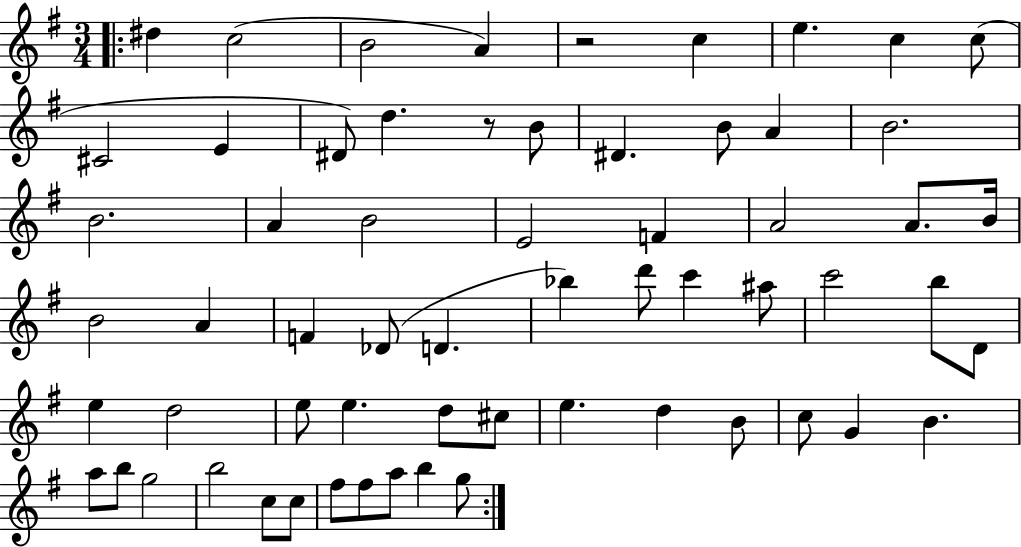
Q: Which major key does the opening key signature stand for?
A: G major